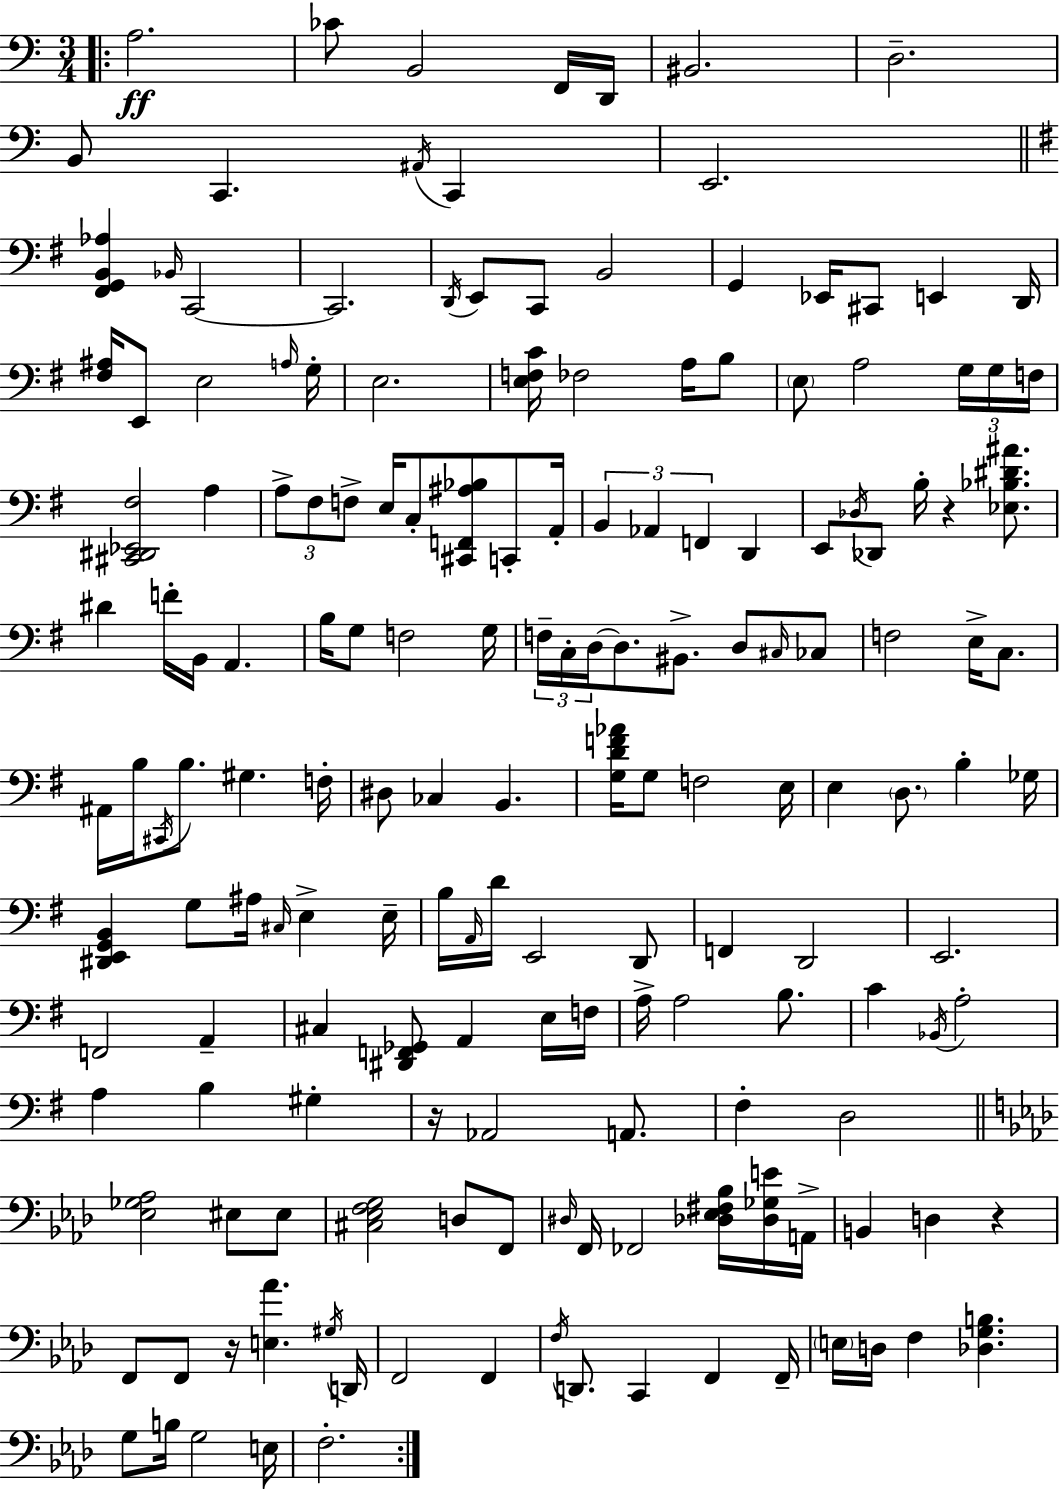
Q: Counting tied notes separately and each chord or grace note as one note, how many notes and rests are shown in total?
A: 168